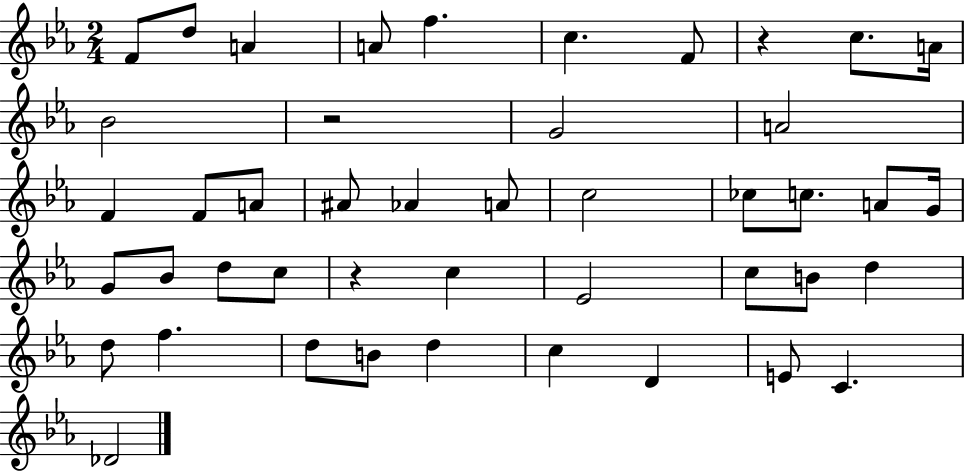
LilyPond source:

{
  \clef treble
  \numericTimeSignature
  \time 2/4
  \key ees \major
  f'8 d''8 a'4 | a'8 f''4. | c''4. f'8 | r4 c''8. a'16 | \break bes'2 | r2 | g'2 | a'2 | \break f'4 f'8 a'8 | ais'8 aes'4 a'8 | c''2 | ces''8 c''8. a'8 g'16 | \break g'8 bes'8 d''8 c''8 | r4 c''4 | ees'2 | c''8 b'8 d''4 | \break d''8 f''4. | d''8 b'8 d''4 | c''4 d'4 | e'8 c'4. | \break des'2 | \bar "|."
}